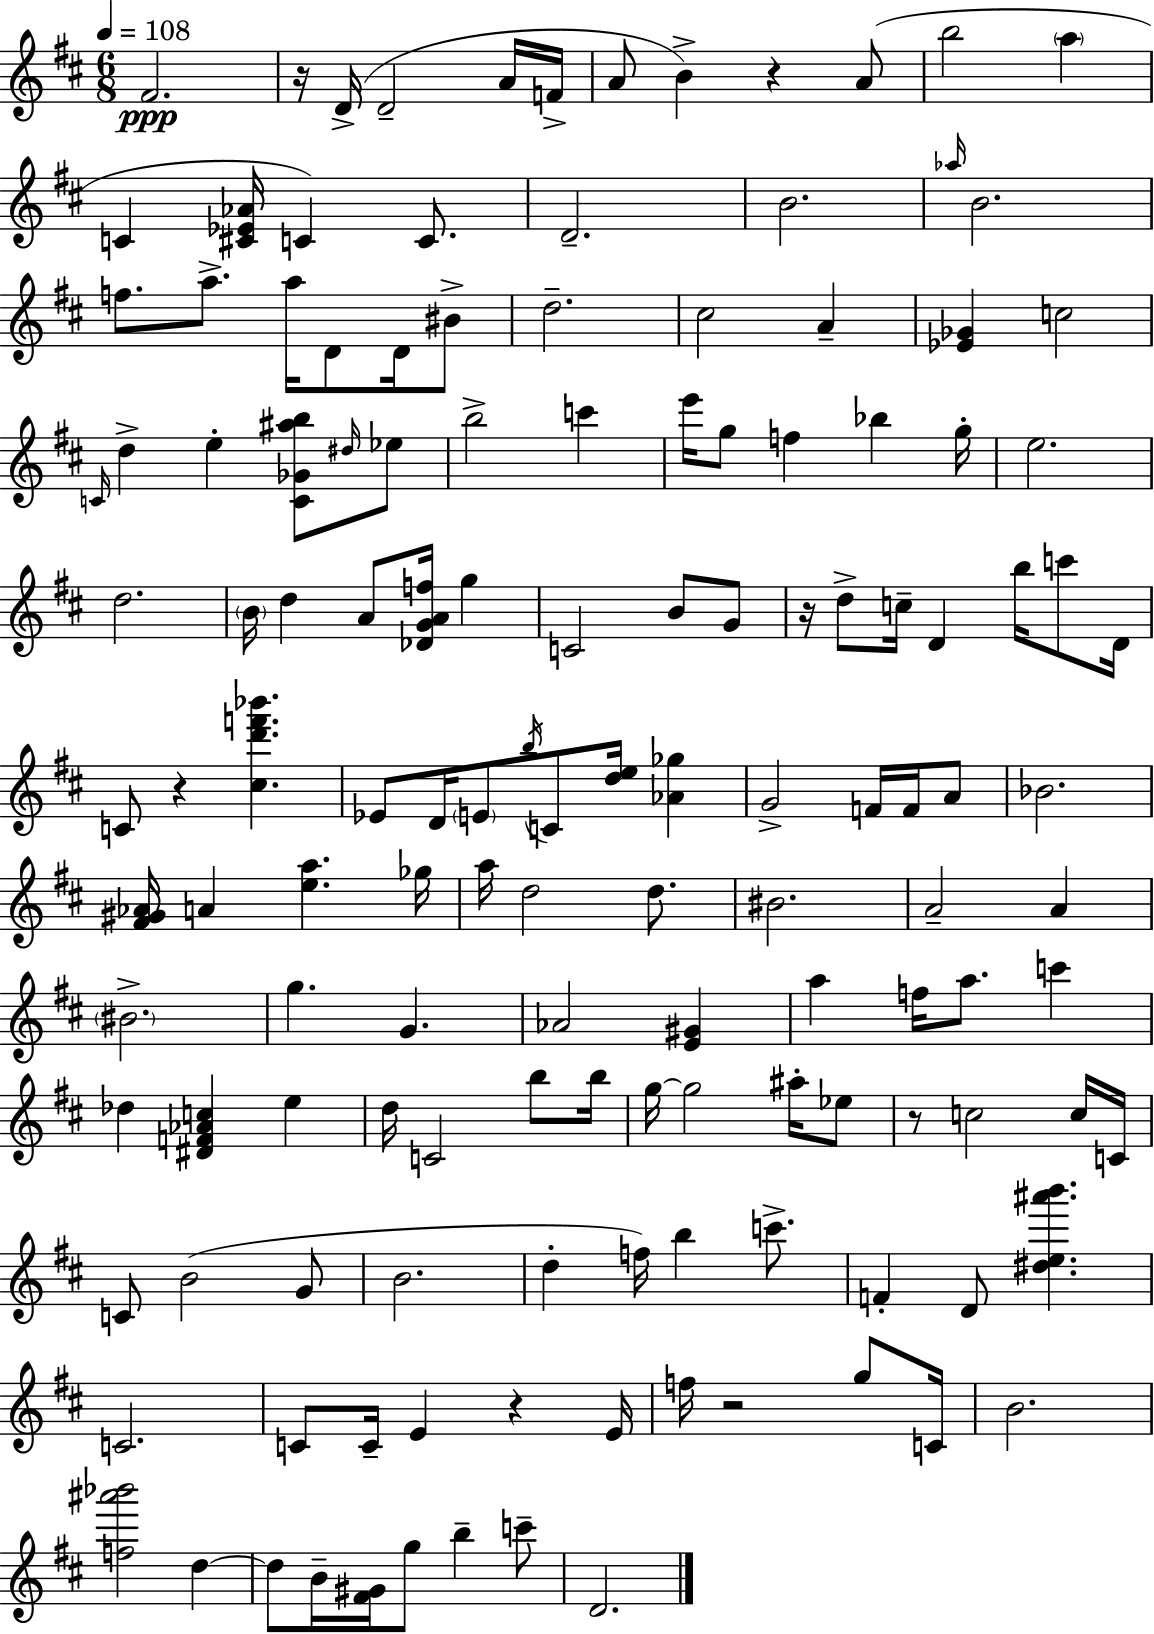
{
  \clef treble
  \numericTimeSignature
  \time 6/8
  \key d \major
  \tempo 4 = 108
  fis'2.\ppp | r16 d'16->( d'2-- a'16 f'16-> | a'8 b'4->) r4 a'8( | b''2 \parenthesize a''4 | \break c'4 <cis' ees' aes'>16 c'4) c'8. | d'2.-- | b'2. | \grace { aes''16 } b'2. | \break f''8. a''8.-> a''16 d'8 d'16 bis'8-> | d''2.-- | cis''2 a'4-- | <ees' ges'>4 c''2 | \break \grace { c'16 } d''4-> e''4-. <c' ges' ais'' b''>8 \grace { dis''16 } ees''8 | b''2-> c'''4 | e'''16 g''8 f''4 bes''4 g''16-. | e''2. | \break d''2. | \parenthesize b'16 d''4 a'8 <des' g' a' f''>16 g''4 | c'2 b'8 g'8 | r16 d''8-> c''16-- d'4 b''16 c'''8 d'16 | \break c'8 r4 <cis'' d''' f''' bes'''>4. | ees'8 d'16 \parenthesize e'8 \acciaccatura { b''16 } c'8 <d'' e''>16 <aes' ges''>4 | g'2-> f'16 f'16 a'8 | bes'2. | \break <fis' gis' aes'>16 a'4 <e'' a''>4. ges''16 | a''16 d''2 d''8. | bis'2. | a'2-- a'4 | \break \parenthesize bis'2.-> | g''4. g'4. | aes'2 <e' gis'>4 | a''4 f''16 a''8. c'''4 | \break des''4 <dis' f' aes' c''>4 e''4 | d''16 c'2 b''8 b''16 | g''16~ g''2 ais''16-. ees''8 | r8 c''2 c''16 c'16 | \break c'8 b'2( g'8 | b'2. | d''4-. f''16) b''4 c'''8.-> | f'4-. d'8 <dis'' e'' ais''' b'''>4. | \break c'2. | c'8 c'16-- e'4 r4 e'16 | f''16 r2 g''8 c'16 | b'2. | \break <f'' ais''' bes'''>2 d''4~ | d''8 b'16-- <fis' gis'>16 g''8 b''4-- c'''8-- | d'2. | \bar "|."
}